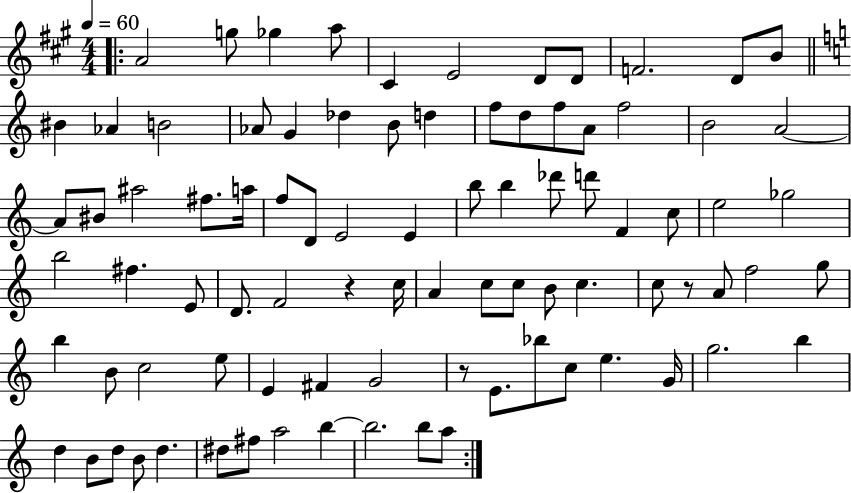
X:1
T:
M:4/4
L:1/8
Q:1/4=60
K:A
|: A4 =g _g2 a | C2 E4 D D | =F6 D B ||
K:C
^B2 _A2 =B4 | _A G2 _d2 B =d2 | f d f A f4 | B4 A4- |
A ^B ^a4 ^f3/2 =a/2 | f D E4 E2 | b b2 _d' =d' F2 c | e4 _g4 |
b4 ^f3 E | D3/2 F4 z2 c/2 | A2 c c B c3 | c z A f4 g |
b2 B c4 e | E2 ^F2 G4 | z E3/2 _b c e3 G/2 | g6 b2 |
d2 B d B d3 | ^d ^f a4 b2- | b6 b a :|